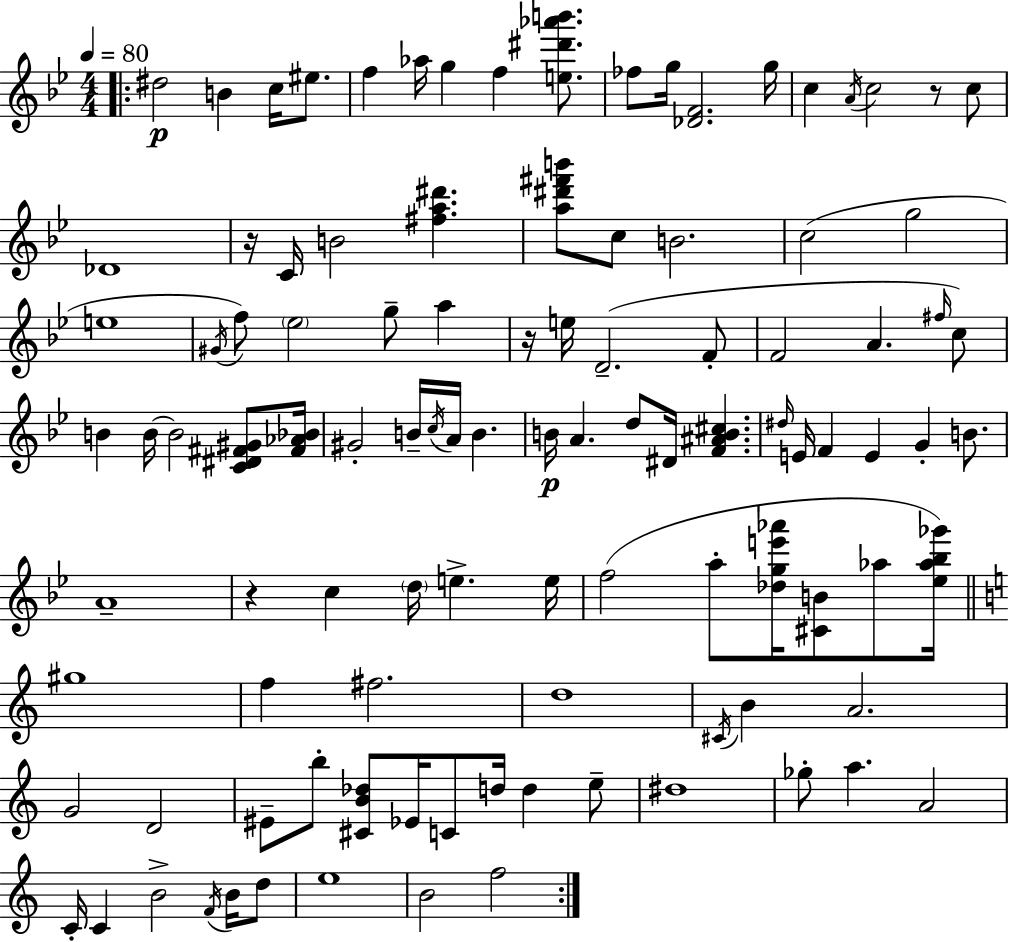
X:1
T:
M:4/4
L:1/8
Q:1/4=80
K:Bb
|: !p!^d4 =B2 c/2 ^e3/2 | f2 _a/2 g2 f2 [=e^d'_a'=b']3/2 | _f g/2 [_D=F]6 g/2 | c2 {/A/2} c4 z c |
_D8 | z/2 C/2 =B4 [^fa^d']3 | [a^d'^f'=b'] c =B6 | (c4 g4 |
=e8 | {/^G/2} f) e4 !tenuto!=g a2 | z/2 =e/2 (!tenuto!D6 .F | F4 A3 {^f/2} c) |
=B2 =B/2- =B4 [C^D^F^G] [^F_A_B]/2 | .^G4 !tenuto!=B/2 {/c/2} A/2 =B3 | !p!=B/2 A3 d ^D/2 [F^A=B^c]3 | {^d/2} =E/2 F2 =E2 .G2 =B3/2 |
!tenuto!A8 | z2 c2 d/2 !accent!=e3 =e/2 | (f4 .a [_dg=e'_a']/2 [^C=B] _a [_e_a_b_g']/2) ||
K:C
^g8 | f2 ^f6 | d8 | {/^C/2} B2 A6 |
G4 D4 | !tenuto!^E .b [^CB_d] _E/2 =C =d/2 =d2 !tenuto!=e | ^d8 | ._g a3 A4 |
.C/2 C2 !accent!B4 {/F/2} B/2 d | e8 | B4 f4 :|